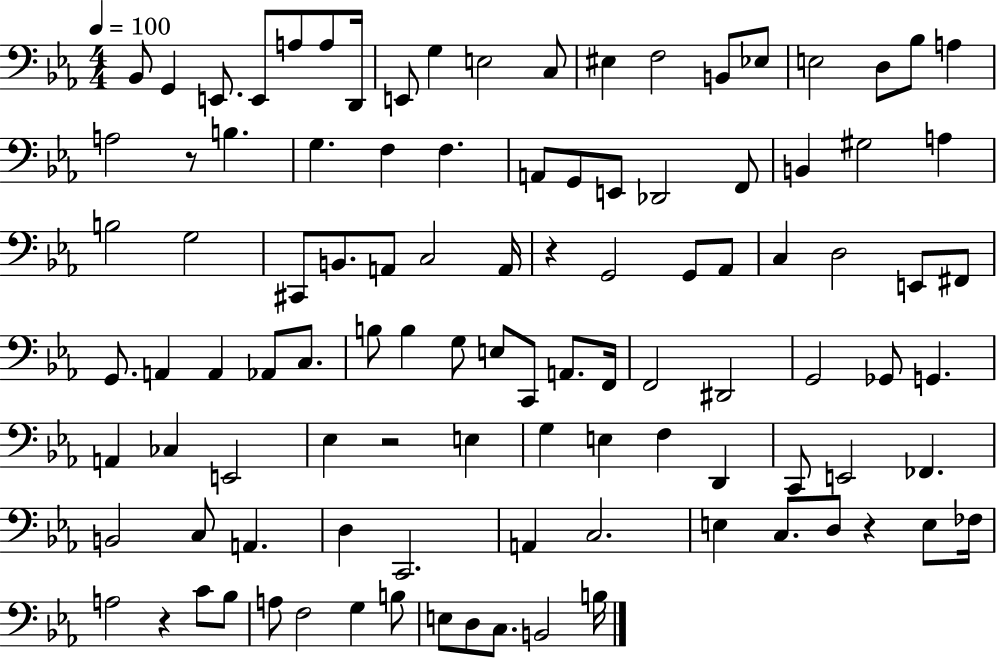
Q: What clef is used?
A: bass